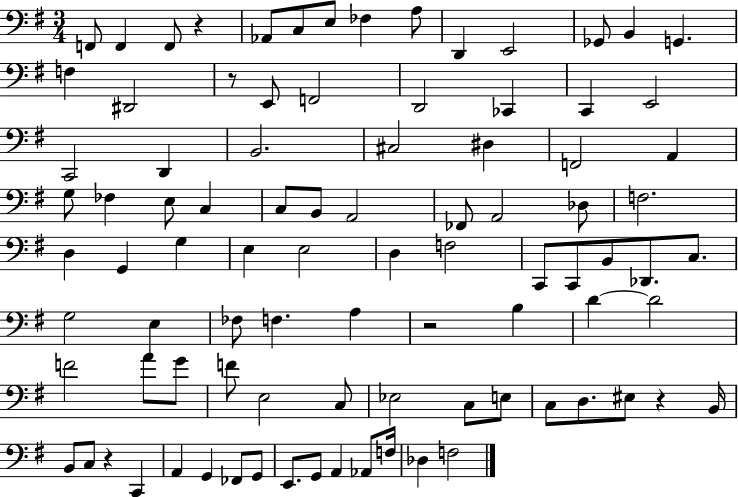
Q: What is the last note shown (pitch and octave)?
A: F3